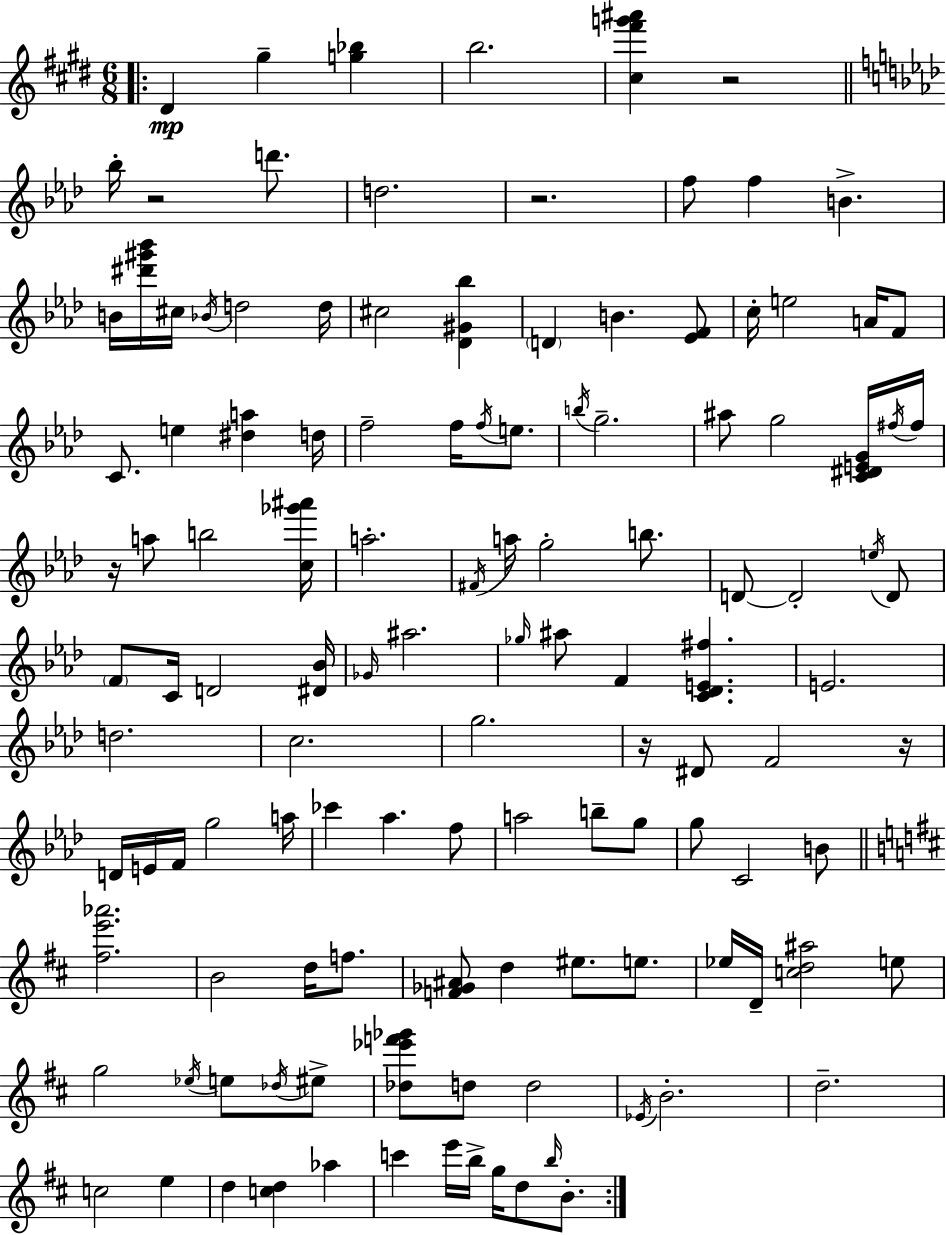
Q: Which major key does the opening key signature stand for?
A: E major